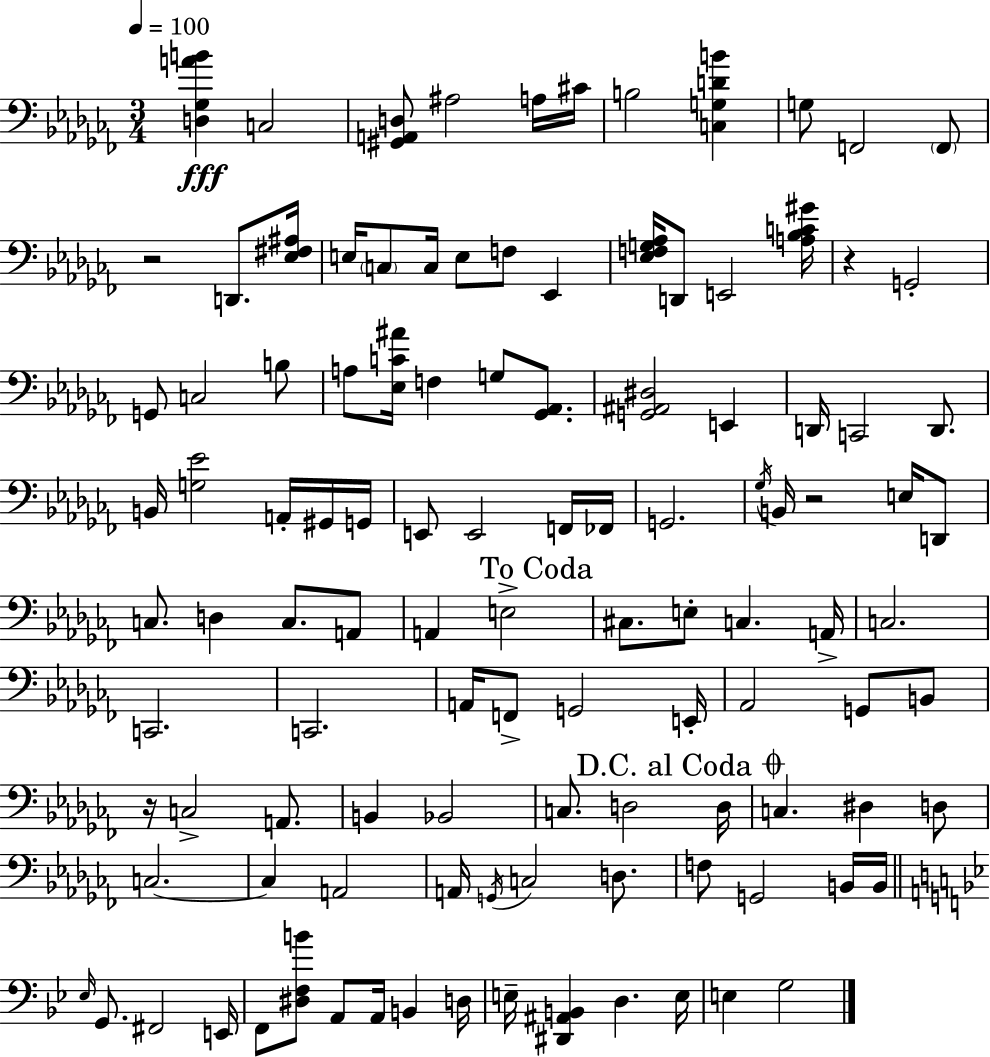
{
  \clef bass
  \numericTimeSignature
  \time 3/4
  \key aes \minor
  \tempo 4 = 100
  <d ges a' b'>4\fff c2 | <gis, a, d>8 ais2 a16 cis'16 | b2 <c g d' b'>4 | g8 f,2 \parenthesize f,8 | \break r2 d,8. <ees fis ais>16 | e16 \parenthesize c8 c16 e8 f8 ees,4 | <ees f g aes>16 d,8 e,2 <a bes c' gis'>16 | r4 g,2-. | \break g,8 c2 b8 | a8 <ees c' ais'>16 f4 g8 <ges, aes,>8. | <g, ais, dis>2 e,4 | d,16 c,2 d,8. | \break b,16 <g ees'>2 a,16-. gis,16 g,16 | e,8 e,2 f,16 fes,16 | g,2. | \acciaccatura { ges16 } b,16 r2 e16 d,8 | \break c8. d4 c8. a,8 | a,4 e2-> | \once \override Score.RehearsalMark.break-visibility = #begin-of-line-invisible \once \override Score.RehearsalMark.self-alignment-X = #RIGHT \mark "To Coda" cis8. e8-. c4. a,16-> | c2. | \break c,2. | c,2. | a,16 f,8-> g,2 e,16-. | aes,2 g,8 b,8 | \break r16 c2-> a,8. | b,4 bes,2 | c8. d2 d16 | \once \override Score.RehearsalMark.break-visibility = #begin-of-line-invisible \once \override Score.RehearsalMark.self-alignment-X = #RIGHT \mark "D.C. al Coda" <>^\markup { \musicglyph "scripts.coda" } c4. dis4 d8 | \break c2.~ | c4 a,2 | a,16 \acciaccatura { g,16 } c2 d8. | f8 g,2 b,16 b,16 | \break \bar "||" \break \key bes \major \grace { ees16 } g,8. fis,2 e,16 | f,8 <dis f b'>8 a,8 a,16 b,4 d16 | e16-- <dis, ais, b,>4 d4. e16 | e4 g2 | \break \bar "|."
}